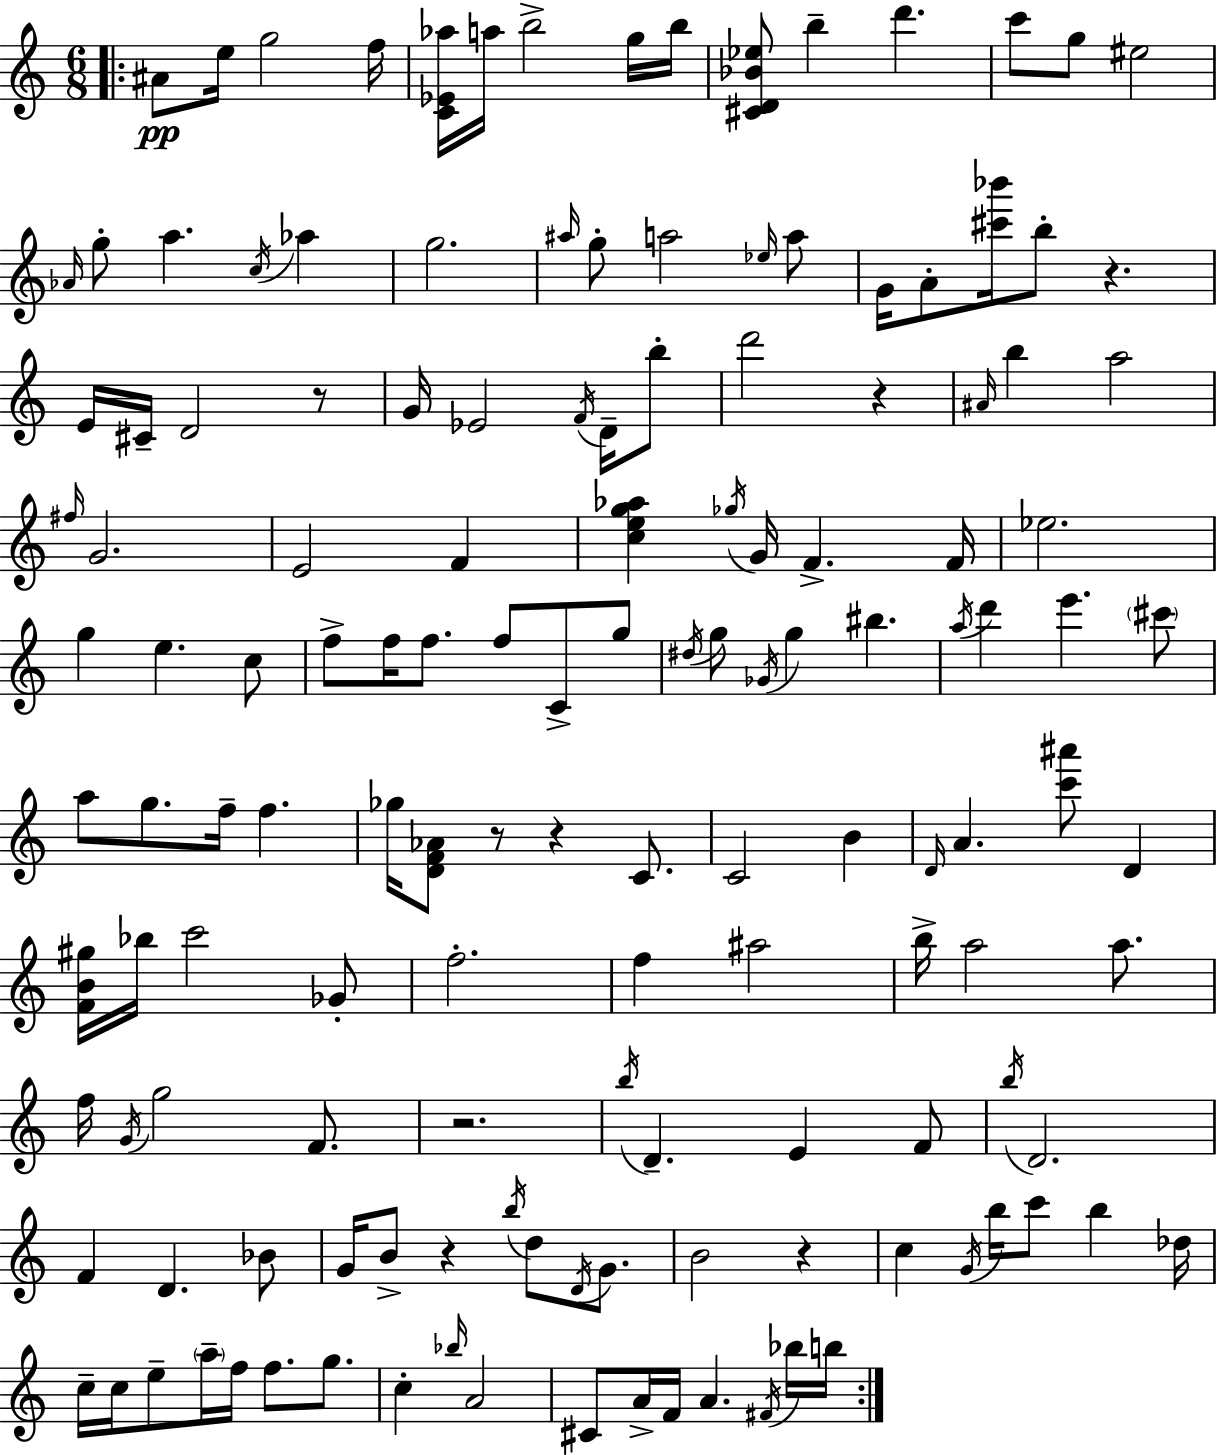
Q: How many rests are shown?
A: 8